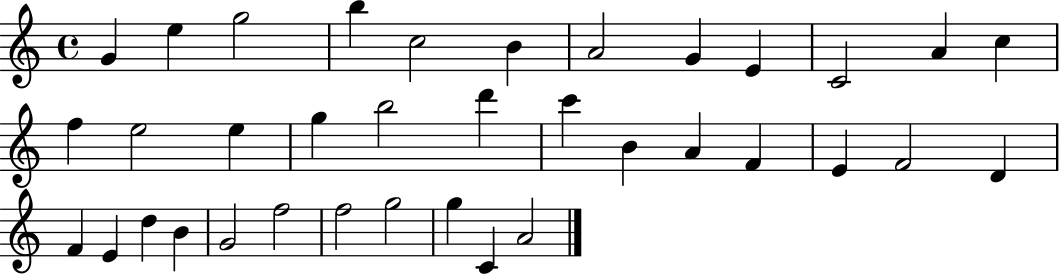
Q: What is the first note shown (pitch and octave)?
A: G4